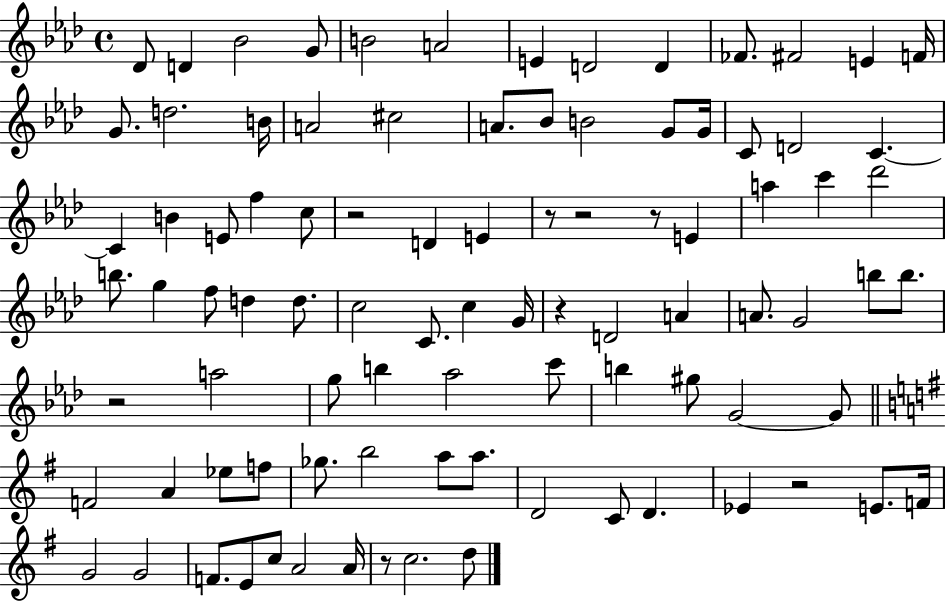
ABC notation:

X:1
T:
M:C
L:1/8
K:Ab
D =D2 B4 G | =B4 =A4 | =E2 =D4 =D2 | _F3/2 ^F4 =E2 =F/2 |
G3/2 =d6 =B/2 | =A4 ^c4 | =A3/2 B =B4 G G/2 | C =D4 C3- |
C2 =B2 =E f2 c | z4 =D2 =E2 | z z4 z =E2 | =a2 c'2 d'4 |
=b3/2 g2 f =d2 =d3/2 | c4 C3/2 c2 G/2 | z2 =D4 =A2 | =A3/2 G4 =b =b3/2 |
z4 =a4 | g =b2 a4 c' | =b2 ^g =G4- =G ||
K:G
=F4 A2 _e =f | _g3/2 b4 a a3/2 | D4 C D3 | _E2 z4 =E3/2 =F/2 |
G4 G4 | =F3/2 E c A4 A/2 | z c6 d |]